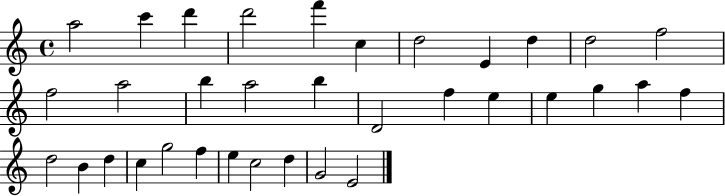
A5/h C6/q D6/q D6/h F6/q C5/q D5/h E4/q D5/q D5/h F5/h F5/h A5/h B5/q A5/h B5/q D4/h F5/q E5/q E5/q G5/q A5/q F5/q D5/h B4/q D5/q C5/q G5/h F5/q E5/q C5/h D5/q G4/h E4/h